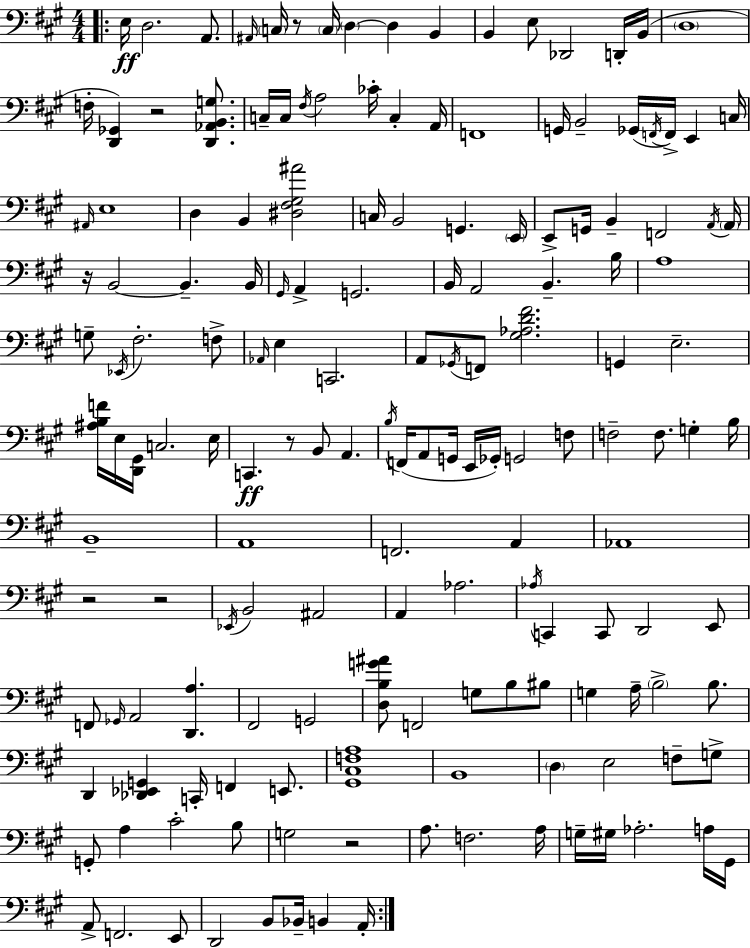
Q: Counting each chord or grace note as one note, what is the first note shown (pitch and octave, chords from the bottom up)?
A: E3